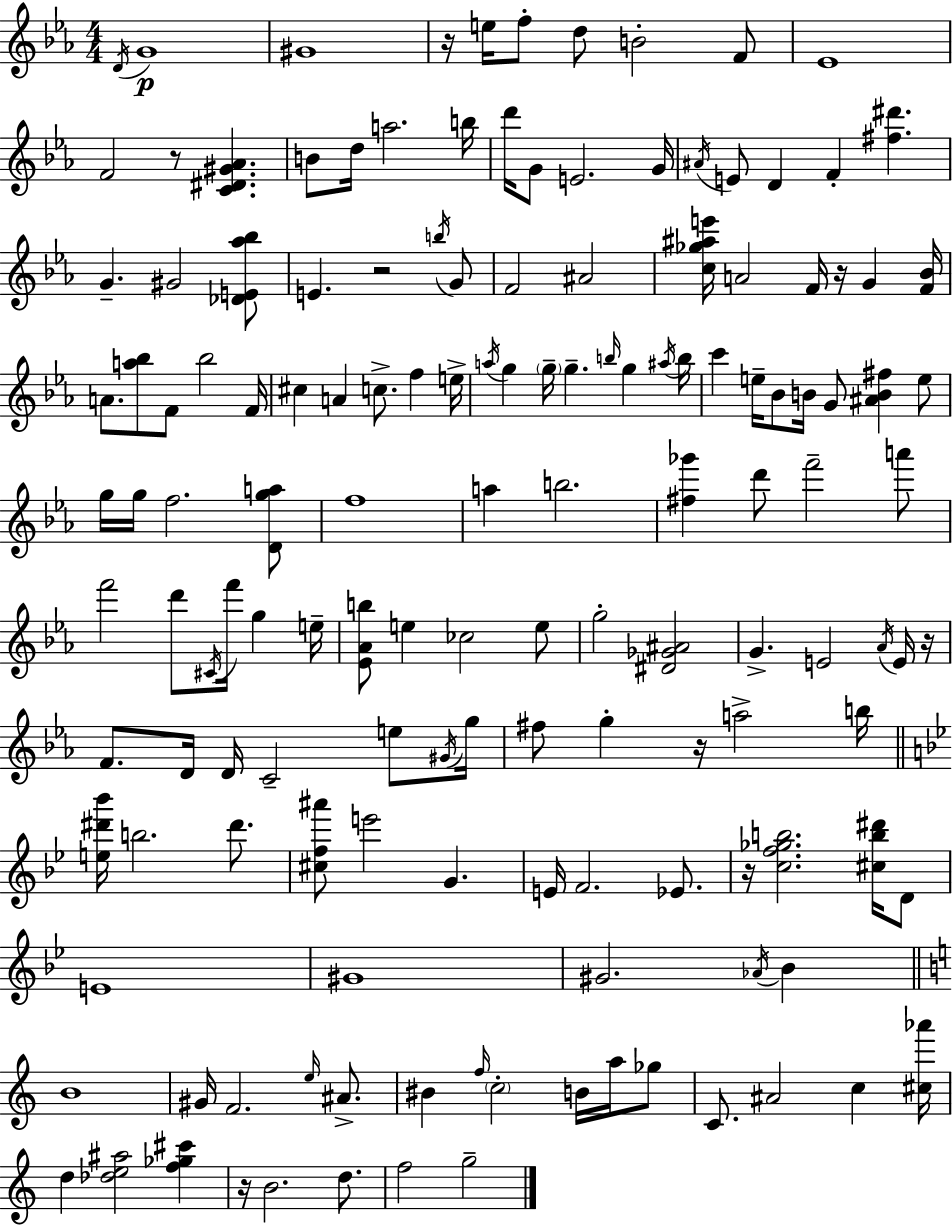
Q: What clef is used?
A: treble